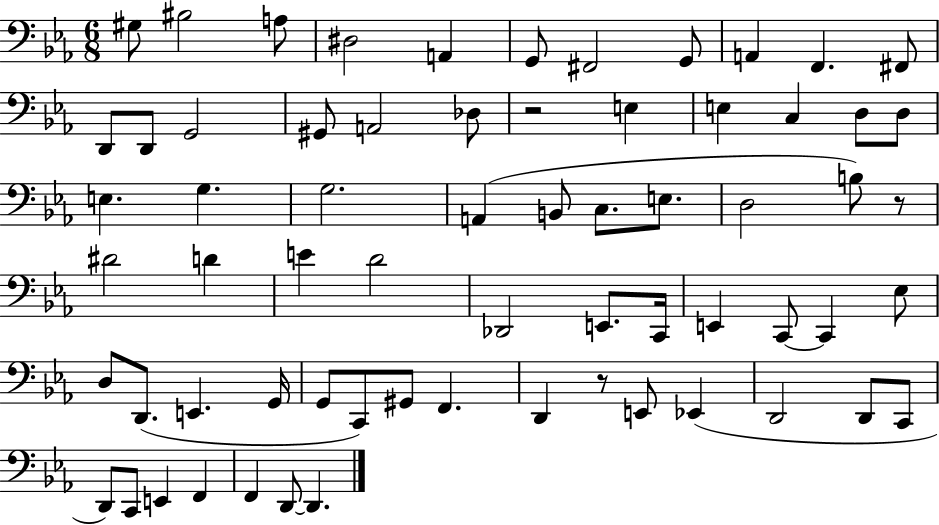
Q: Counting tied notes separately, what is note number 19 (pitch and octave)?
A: E3